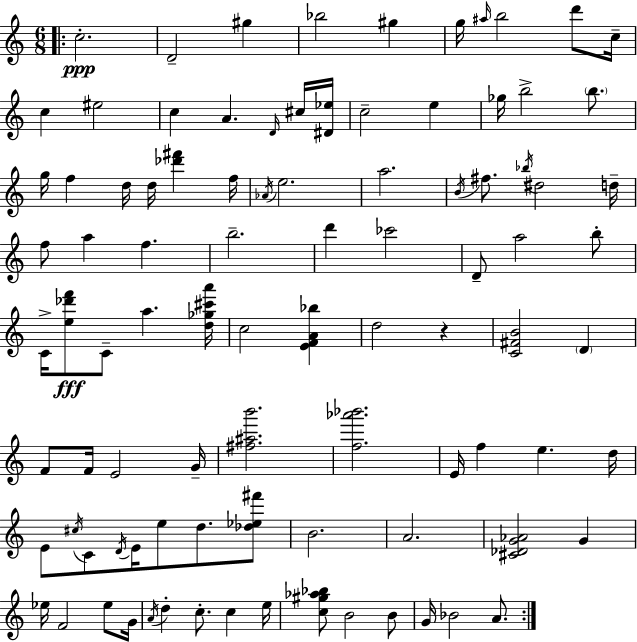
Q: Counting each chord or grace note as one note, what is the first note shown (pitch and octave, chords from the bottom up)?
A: C5